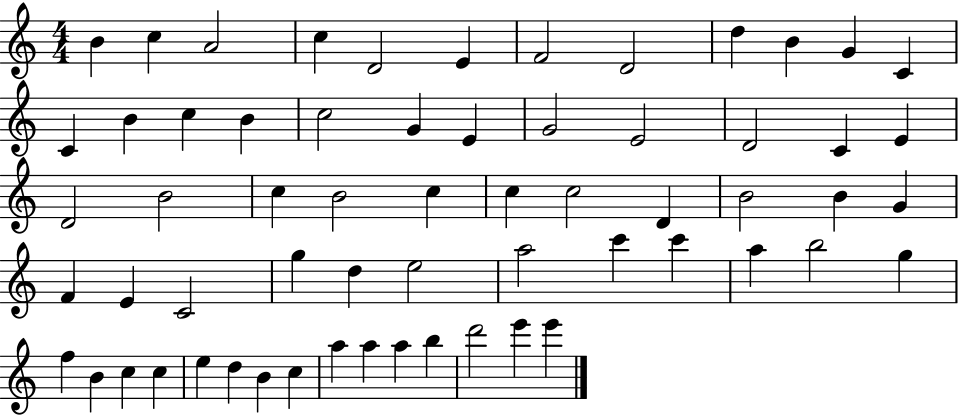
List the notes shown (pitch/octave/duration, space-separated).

B4/q C5/q A4/h C5/q D4/h E4/q F4/h D4/h D5/q B4/q G4/q C4/q C4/q B4/q C5/q B4/q C5/h G4/q E4/q G4/h E4/h D4/h C4/q E4/q D4/h B4/h C5/q B4/h C5/q C5/q C5/h D4/q B4/h B4/q G4/q F4/q E4/q C4/h G5/q D5/q E5/h A5/h C6/q C6/q A5/q B5/h G5/q F5/q B4/q C5/q C5/q E5/q D5/q B4/q C5/q A5/q A5/q A5/q B5/q D6/h E6/q E6/q